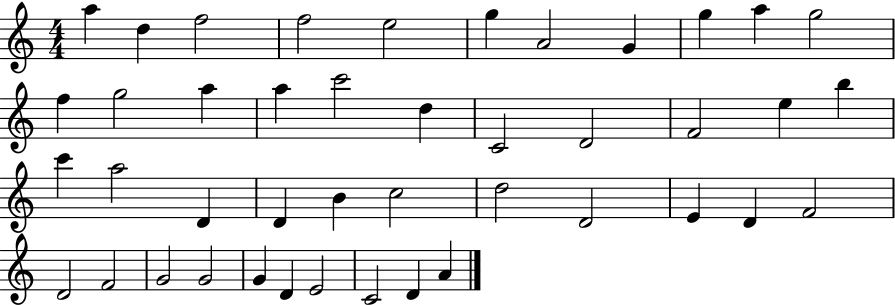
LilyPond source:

{
  \clef treble
  \numericTimeSignature
  \time 4/4
  \key c \major
  a''4 d''4 f''2 | f''2 e''2 | g''4 a'2 g'4 | g''4 a''4 g''2 | \break f''4 g''2 a''4 | a''4 c'''2 d''4 | c'2 d'2 | f'2 e''4 b''4 | \break c'''4 a''2 d'4 | d'4 b'4 c''2 | d''2 d'2 | e'4 d'4 f'2 | \break d'2 f'2 | g'2 g'2 | g'4 d'4 e'2 | c'2 d'4 a'4 | \break \bar "|."
}